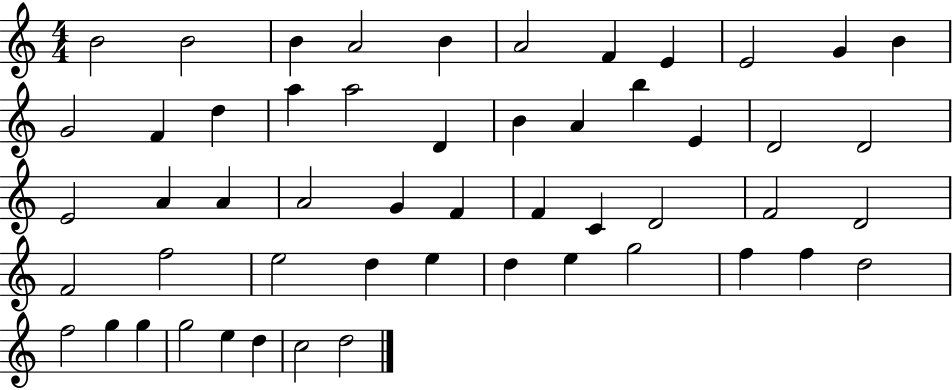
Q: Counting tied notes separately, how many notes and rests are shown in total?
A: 53